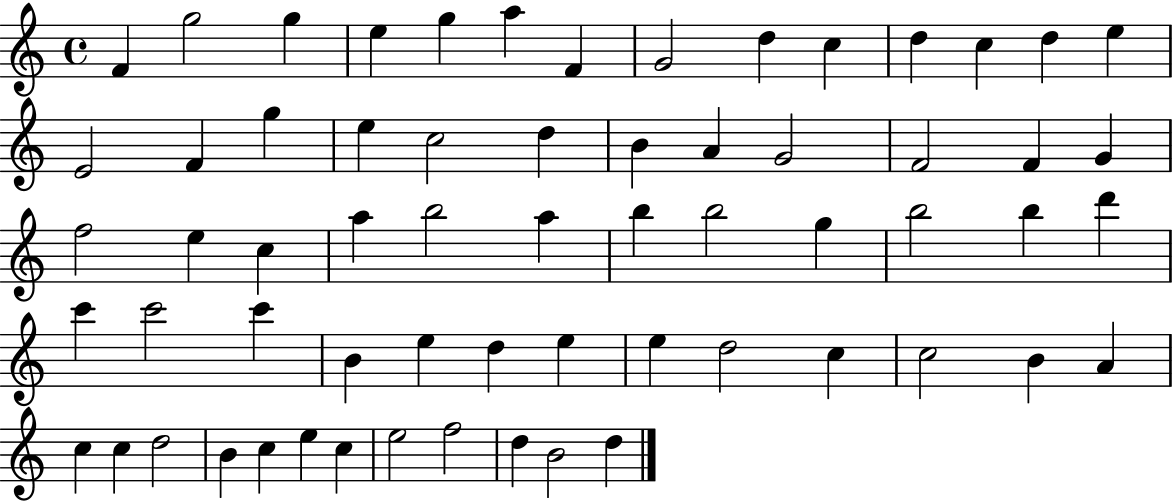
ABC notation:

X:1
T:
M:C
L:1/8
K:C
F2 g4 g2 | e2 g2 a2 F2 | G4 d2 c2 | d2 c2 d2 e2 |
E4 F2 g2 | e2 c4 d2 | B2 A2 G4 | F4 F2 G2 |
f4 e2 c2 | a2 b4 a2 | b2 b4 g2 | b4 b2 d'2 |
c'2 c'4 c'2 | B2 e2 d2 e2 | e2 d4 c2 | c4 B2 A2 |
c2 c2 d4 | B2 c2 e2 c2 | e4 f4 | d2 B4 d2 |]